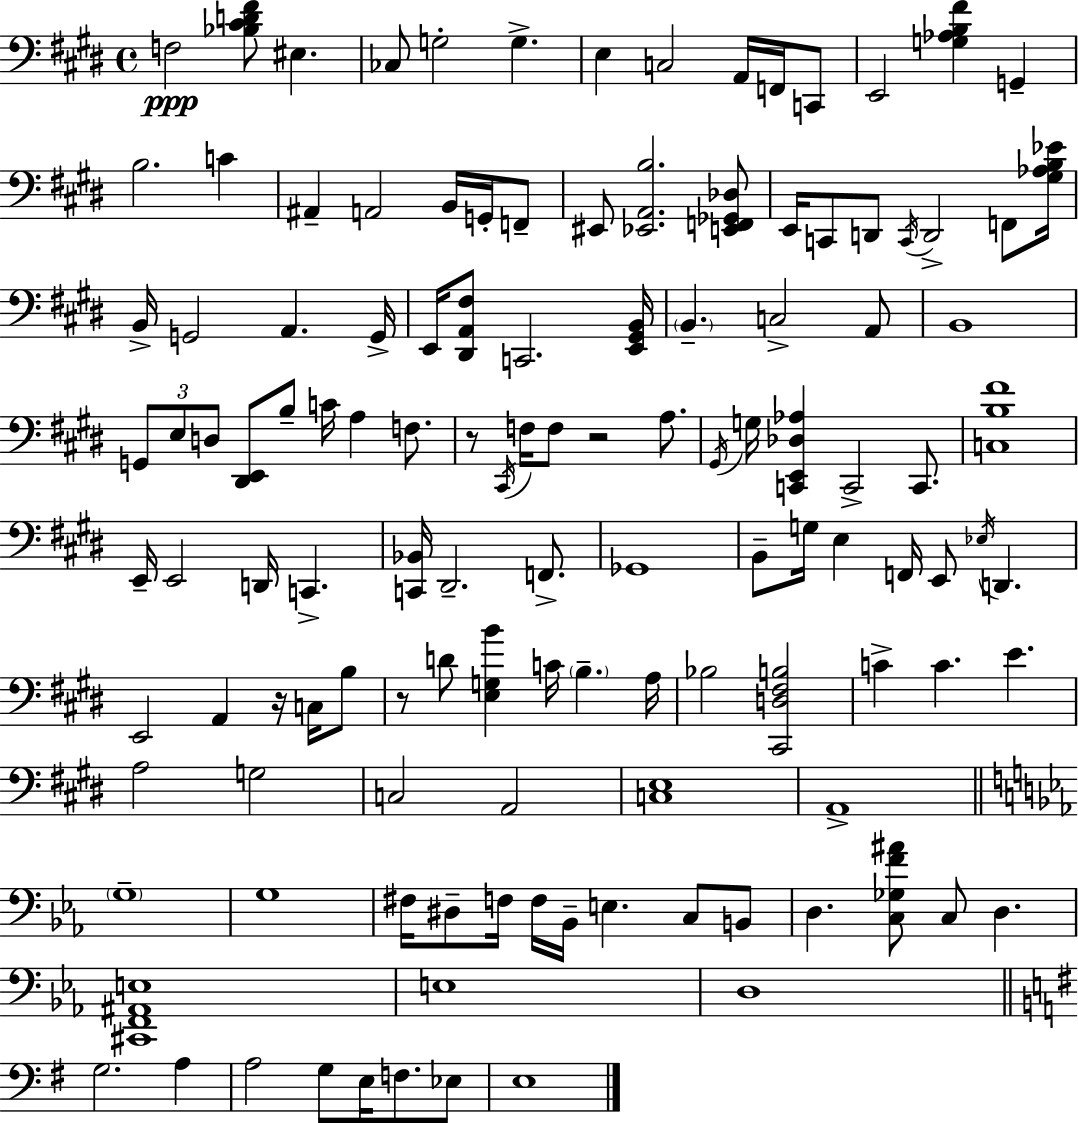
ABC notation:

X:1
T:
M:C
L:1/8
K:E clef=bass
!ppp!=F,4 [_B,C=D^F] ^E,3 | _C, .=G,4 !accent!=G,3 | E,2 =C,4 A,,/2 =F,,/2 =C,, | E,,4 [=G,_A,B,F]2 !tenuto!=G,,2 |
B,6 =C2 | !tenuto!^A,,2 =A,,4 B,,/2 .=G,,/2 !tenuto!=F,, | ^E,, [_E,,A,,B,]6 [=E,,=F,,_G,,_D,] | E,,/2 =C,, =D,, {/=C,,/2} !accent!=D,,4 =F,, [G,_A,B,_E]/2 |
!accent!B,,/2 =G,,4 A,,3 !accent!=G,,/2 | E,,/2 [D,,A,,F,] =C,,6 [E,,G,,B,,]/2 | !tenuto!B,,3 !accent!=C,4 A,, | B,,8 |
(3=G,, E, =D, [^D,,E,,] !tenuto!B, =C/2 A,2 =F,3/2 | z {/C,,/2} =F,/2 =F, z4 A,3/2 | {/G,,/2} =G,/2 [=C,,E,,_D,_A,]2 !accent!=C,,4 =C,,3/2 | [=C,B,F]8 |
!tenuto!E,,/2 E,,4 =D,,/2 !accent!=C,,3 | [=C,,_B,,]/2 !tenuto!D,,6 !accent!=F,,3/2 | _G,,8 | !tenuto!B,, =G,/2 E,2 =F,,/2 E,, {/_E,/2} =D,,3 |
E,,4 A,,2 z/2 =C,/2 B, | z =D [E,=G,B]2 =C/2 !tenuto!B,3 A,/2 | _B,4 [C,,=D,F,=B,]4 | !accent!=C2 =C3 E3 |
A,4 =G,4 | =C,4 A,,4 | [=C,E,]8 | !accent!A,,8 ||
K:Eb clef=bass
!tenuto!G,8 | G,8 | ^F,/2 !tenuto!^D, =F,/2 =F,/2 !tenuto!B,,/2 =E,3 C, =B,, | D,3 [C,_G,F^A] C, D,3 |
[^C,,F,,^A,,=E,]8 | =E,8 | D,8 ||
K:Em clef=bass
G,6 A,2 | A,4 G, E,/2 =F,3/2 _E, | E,8 |]